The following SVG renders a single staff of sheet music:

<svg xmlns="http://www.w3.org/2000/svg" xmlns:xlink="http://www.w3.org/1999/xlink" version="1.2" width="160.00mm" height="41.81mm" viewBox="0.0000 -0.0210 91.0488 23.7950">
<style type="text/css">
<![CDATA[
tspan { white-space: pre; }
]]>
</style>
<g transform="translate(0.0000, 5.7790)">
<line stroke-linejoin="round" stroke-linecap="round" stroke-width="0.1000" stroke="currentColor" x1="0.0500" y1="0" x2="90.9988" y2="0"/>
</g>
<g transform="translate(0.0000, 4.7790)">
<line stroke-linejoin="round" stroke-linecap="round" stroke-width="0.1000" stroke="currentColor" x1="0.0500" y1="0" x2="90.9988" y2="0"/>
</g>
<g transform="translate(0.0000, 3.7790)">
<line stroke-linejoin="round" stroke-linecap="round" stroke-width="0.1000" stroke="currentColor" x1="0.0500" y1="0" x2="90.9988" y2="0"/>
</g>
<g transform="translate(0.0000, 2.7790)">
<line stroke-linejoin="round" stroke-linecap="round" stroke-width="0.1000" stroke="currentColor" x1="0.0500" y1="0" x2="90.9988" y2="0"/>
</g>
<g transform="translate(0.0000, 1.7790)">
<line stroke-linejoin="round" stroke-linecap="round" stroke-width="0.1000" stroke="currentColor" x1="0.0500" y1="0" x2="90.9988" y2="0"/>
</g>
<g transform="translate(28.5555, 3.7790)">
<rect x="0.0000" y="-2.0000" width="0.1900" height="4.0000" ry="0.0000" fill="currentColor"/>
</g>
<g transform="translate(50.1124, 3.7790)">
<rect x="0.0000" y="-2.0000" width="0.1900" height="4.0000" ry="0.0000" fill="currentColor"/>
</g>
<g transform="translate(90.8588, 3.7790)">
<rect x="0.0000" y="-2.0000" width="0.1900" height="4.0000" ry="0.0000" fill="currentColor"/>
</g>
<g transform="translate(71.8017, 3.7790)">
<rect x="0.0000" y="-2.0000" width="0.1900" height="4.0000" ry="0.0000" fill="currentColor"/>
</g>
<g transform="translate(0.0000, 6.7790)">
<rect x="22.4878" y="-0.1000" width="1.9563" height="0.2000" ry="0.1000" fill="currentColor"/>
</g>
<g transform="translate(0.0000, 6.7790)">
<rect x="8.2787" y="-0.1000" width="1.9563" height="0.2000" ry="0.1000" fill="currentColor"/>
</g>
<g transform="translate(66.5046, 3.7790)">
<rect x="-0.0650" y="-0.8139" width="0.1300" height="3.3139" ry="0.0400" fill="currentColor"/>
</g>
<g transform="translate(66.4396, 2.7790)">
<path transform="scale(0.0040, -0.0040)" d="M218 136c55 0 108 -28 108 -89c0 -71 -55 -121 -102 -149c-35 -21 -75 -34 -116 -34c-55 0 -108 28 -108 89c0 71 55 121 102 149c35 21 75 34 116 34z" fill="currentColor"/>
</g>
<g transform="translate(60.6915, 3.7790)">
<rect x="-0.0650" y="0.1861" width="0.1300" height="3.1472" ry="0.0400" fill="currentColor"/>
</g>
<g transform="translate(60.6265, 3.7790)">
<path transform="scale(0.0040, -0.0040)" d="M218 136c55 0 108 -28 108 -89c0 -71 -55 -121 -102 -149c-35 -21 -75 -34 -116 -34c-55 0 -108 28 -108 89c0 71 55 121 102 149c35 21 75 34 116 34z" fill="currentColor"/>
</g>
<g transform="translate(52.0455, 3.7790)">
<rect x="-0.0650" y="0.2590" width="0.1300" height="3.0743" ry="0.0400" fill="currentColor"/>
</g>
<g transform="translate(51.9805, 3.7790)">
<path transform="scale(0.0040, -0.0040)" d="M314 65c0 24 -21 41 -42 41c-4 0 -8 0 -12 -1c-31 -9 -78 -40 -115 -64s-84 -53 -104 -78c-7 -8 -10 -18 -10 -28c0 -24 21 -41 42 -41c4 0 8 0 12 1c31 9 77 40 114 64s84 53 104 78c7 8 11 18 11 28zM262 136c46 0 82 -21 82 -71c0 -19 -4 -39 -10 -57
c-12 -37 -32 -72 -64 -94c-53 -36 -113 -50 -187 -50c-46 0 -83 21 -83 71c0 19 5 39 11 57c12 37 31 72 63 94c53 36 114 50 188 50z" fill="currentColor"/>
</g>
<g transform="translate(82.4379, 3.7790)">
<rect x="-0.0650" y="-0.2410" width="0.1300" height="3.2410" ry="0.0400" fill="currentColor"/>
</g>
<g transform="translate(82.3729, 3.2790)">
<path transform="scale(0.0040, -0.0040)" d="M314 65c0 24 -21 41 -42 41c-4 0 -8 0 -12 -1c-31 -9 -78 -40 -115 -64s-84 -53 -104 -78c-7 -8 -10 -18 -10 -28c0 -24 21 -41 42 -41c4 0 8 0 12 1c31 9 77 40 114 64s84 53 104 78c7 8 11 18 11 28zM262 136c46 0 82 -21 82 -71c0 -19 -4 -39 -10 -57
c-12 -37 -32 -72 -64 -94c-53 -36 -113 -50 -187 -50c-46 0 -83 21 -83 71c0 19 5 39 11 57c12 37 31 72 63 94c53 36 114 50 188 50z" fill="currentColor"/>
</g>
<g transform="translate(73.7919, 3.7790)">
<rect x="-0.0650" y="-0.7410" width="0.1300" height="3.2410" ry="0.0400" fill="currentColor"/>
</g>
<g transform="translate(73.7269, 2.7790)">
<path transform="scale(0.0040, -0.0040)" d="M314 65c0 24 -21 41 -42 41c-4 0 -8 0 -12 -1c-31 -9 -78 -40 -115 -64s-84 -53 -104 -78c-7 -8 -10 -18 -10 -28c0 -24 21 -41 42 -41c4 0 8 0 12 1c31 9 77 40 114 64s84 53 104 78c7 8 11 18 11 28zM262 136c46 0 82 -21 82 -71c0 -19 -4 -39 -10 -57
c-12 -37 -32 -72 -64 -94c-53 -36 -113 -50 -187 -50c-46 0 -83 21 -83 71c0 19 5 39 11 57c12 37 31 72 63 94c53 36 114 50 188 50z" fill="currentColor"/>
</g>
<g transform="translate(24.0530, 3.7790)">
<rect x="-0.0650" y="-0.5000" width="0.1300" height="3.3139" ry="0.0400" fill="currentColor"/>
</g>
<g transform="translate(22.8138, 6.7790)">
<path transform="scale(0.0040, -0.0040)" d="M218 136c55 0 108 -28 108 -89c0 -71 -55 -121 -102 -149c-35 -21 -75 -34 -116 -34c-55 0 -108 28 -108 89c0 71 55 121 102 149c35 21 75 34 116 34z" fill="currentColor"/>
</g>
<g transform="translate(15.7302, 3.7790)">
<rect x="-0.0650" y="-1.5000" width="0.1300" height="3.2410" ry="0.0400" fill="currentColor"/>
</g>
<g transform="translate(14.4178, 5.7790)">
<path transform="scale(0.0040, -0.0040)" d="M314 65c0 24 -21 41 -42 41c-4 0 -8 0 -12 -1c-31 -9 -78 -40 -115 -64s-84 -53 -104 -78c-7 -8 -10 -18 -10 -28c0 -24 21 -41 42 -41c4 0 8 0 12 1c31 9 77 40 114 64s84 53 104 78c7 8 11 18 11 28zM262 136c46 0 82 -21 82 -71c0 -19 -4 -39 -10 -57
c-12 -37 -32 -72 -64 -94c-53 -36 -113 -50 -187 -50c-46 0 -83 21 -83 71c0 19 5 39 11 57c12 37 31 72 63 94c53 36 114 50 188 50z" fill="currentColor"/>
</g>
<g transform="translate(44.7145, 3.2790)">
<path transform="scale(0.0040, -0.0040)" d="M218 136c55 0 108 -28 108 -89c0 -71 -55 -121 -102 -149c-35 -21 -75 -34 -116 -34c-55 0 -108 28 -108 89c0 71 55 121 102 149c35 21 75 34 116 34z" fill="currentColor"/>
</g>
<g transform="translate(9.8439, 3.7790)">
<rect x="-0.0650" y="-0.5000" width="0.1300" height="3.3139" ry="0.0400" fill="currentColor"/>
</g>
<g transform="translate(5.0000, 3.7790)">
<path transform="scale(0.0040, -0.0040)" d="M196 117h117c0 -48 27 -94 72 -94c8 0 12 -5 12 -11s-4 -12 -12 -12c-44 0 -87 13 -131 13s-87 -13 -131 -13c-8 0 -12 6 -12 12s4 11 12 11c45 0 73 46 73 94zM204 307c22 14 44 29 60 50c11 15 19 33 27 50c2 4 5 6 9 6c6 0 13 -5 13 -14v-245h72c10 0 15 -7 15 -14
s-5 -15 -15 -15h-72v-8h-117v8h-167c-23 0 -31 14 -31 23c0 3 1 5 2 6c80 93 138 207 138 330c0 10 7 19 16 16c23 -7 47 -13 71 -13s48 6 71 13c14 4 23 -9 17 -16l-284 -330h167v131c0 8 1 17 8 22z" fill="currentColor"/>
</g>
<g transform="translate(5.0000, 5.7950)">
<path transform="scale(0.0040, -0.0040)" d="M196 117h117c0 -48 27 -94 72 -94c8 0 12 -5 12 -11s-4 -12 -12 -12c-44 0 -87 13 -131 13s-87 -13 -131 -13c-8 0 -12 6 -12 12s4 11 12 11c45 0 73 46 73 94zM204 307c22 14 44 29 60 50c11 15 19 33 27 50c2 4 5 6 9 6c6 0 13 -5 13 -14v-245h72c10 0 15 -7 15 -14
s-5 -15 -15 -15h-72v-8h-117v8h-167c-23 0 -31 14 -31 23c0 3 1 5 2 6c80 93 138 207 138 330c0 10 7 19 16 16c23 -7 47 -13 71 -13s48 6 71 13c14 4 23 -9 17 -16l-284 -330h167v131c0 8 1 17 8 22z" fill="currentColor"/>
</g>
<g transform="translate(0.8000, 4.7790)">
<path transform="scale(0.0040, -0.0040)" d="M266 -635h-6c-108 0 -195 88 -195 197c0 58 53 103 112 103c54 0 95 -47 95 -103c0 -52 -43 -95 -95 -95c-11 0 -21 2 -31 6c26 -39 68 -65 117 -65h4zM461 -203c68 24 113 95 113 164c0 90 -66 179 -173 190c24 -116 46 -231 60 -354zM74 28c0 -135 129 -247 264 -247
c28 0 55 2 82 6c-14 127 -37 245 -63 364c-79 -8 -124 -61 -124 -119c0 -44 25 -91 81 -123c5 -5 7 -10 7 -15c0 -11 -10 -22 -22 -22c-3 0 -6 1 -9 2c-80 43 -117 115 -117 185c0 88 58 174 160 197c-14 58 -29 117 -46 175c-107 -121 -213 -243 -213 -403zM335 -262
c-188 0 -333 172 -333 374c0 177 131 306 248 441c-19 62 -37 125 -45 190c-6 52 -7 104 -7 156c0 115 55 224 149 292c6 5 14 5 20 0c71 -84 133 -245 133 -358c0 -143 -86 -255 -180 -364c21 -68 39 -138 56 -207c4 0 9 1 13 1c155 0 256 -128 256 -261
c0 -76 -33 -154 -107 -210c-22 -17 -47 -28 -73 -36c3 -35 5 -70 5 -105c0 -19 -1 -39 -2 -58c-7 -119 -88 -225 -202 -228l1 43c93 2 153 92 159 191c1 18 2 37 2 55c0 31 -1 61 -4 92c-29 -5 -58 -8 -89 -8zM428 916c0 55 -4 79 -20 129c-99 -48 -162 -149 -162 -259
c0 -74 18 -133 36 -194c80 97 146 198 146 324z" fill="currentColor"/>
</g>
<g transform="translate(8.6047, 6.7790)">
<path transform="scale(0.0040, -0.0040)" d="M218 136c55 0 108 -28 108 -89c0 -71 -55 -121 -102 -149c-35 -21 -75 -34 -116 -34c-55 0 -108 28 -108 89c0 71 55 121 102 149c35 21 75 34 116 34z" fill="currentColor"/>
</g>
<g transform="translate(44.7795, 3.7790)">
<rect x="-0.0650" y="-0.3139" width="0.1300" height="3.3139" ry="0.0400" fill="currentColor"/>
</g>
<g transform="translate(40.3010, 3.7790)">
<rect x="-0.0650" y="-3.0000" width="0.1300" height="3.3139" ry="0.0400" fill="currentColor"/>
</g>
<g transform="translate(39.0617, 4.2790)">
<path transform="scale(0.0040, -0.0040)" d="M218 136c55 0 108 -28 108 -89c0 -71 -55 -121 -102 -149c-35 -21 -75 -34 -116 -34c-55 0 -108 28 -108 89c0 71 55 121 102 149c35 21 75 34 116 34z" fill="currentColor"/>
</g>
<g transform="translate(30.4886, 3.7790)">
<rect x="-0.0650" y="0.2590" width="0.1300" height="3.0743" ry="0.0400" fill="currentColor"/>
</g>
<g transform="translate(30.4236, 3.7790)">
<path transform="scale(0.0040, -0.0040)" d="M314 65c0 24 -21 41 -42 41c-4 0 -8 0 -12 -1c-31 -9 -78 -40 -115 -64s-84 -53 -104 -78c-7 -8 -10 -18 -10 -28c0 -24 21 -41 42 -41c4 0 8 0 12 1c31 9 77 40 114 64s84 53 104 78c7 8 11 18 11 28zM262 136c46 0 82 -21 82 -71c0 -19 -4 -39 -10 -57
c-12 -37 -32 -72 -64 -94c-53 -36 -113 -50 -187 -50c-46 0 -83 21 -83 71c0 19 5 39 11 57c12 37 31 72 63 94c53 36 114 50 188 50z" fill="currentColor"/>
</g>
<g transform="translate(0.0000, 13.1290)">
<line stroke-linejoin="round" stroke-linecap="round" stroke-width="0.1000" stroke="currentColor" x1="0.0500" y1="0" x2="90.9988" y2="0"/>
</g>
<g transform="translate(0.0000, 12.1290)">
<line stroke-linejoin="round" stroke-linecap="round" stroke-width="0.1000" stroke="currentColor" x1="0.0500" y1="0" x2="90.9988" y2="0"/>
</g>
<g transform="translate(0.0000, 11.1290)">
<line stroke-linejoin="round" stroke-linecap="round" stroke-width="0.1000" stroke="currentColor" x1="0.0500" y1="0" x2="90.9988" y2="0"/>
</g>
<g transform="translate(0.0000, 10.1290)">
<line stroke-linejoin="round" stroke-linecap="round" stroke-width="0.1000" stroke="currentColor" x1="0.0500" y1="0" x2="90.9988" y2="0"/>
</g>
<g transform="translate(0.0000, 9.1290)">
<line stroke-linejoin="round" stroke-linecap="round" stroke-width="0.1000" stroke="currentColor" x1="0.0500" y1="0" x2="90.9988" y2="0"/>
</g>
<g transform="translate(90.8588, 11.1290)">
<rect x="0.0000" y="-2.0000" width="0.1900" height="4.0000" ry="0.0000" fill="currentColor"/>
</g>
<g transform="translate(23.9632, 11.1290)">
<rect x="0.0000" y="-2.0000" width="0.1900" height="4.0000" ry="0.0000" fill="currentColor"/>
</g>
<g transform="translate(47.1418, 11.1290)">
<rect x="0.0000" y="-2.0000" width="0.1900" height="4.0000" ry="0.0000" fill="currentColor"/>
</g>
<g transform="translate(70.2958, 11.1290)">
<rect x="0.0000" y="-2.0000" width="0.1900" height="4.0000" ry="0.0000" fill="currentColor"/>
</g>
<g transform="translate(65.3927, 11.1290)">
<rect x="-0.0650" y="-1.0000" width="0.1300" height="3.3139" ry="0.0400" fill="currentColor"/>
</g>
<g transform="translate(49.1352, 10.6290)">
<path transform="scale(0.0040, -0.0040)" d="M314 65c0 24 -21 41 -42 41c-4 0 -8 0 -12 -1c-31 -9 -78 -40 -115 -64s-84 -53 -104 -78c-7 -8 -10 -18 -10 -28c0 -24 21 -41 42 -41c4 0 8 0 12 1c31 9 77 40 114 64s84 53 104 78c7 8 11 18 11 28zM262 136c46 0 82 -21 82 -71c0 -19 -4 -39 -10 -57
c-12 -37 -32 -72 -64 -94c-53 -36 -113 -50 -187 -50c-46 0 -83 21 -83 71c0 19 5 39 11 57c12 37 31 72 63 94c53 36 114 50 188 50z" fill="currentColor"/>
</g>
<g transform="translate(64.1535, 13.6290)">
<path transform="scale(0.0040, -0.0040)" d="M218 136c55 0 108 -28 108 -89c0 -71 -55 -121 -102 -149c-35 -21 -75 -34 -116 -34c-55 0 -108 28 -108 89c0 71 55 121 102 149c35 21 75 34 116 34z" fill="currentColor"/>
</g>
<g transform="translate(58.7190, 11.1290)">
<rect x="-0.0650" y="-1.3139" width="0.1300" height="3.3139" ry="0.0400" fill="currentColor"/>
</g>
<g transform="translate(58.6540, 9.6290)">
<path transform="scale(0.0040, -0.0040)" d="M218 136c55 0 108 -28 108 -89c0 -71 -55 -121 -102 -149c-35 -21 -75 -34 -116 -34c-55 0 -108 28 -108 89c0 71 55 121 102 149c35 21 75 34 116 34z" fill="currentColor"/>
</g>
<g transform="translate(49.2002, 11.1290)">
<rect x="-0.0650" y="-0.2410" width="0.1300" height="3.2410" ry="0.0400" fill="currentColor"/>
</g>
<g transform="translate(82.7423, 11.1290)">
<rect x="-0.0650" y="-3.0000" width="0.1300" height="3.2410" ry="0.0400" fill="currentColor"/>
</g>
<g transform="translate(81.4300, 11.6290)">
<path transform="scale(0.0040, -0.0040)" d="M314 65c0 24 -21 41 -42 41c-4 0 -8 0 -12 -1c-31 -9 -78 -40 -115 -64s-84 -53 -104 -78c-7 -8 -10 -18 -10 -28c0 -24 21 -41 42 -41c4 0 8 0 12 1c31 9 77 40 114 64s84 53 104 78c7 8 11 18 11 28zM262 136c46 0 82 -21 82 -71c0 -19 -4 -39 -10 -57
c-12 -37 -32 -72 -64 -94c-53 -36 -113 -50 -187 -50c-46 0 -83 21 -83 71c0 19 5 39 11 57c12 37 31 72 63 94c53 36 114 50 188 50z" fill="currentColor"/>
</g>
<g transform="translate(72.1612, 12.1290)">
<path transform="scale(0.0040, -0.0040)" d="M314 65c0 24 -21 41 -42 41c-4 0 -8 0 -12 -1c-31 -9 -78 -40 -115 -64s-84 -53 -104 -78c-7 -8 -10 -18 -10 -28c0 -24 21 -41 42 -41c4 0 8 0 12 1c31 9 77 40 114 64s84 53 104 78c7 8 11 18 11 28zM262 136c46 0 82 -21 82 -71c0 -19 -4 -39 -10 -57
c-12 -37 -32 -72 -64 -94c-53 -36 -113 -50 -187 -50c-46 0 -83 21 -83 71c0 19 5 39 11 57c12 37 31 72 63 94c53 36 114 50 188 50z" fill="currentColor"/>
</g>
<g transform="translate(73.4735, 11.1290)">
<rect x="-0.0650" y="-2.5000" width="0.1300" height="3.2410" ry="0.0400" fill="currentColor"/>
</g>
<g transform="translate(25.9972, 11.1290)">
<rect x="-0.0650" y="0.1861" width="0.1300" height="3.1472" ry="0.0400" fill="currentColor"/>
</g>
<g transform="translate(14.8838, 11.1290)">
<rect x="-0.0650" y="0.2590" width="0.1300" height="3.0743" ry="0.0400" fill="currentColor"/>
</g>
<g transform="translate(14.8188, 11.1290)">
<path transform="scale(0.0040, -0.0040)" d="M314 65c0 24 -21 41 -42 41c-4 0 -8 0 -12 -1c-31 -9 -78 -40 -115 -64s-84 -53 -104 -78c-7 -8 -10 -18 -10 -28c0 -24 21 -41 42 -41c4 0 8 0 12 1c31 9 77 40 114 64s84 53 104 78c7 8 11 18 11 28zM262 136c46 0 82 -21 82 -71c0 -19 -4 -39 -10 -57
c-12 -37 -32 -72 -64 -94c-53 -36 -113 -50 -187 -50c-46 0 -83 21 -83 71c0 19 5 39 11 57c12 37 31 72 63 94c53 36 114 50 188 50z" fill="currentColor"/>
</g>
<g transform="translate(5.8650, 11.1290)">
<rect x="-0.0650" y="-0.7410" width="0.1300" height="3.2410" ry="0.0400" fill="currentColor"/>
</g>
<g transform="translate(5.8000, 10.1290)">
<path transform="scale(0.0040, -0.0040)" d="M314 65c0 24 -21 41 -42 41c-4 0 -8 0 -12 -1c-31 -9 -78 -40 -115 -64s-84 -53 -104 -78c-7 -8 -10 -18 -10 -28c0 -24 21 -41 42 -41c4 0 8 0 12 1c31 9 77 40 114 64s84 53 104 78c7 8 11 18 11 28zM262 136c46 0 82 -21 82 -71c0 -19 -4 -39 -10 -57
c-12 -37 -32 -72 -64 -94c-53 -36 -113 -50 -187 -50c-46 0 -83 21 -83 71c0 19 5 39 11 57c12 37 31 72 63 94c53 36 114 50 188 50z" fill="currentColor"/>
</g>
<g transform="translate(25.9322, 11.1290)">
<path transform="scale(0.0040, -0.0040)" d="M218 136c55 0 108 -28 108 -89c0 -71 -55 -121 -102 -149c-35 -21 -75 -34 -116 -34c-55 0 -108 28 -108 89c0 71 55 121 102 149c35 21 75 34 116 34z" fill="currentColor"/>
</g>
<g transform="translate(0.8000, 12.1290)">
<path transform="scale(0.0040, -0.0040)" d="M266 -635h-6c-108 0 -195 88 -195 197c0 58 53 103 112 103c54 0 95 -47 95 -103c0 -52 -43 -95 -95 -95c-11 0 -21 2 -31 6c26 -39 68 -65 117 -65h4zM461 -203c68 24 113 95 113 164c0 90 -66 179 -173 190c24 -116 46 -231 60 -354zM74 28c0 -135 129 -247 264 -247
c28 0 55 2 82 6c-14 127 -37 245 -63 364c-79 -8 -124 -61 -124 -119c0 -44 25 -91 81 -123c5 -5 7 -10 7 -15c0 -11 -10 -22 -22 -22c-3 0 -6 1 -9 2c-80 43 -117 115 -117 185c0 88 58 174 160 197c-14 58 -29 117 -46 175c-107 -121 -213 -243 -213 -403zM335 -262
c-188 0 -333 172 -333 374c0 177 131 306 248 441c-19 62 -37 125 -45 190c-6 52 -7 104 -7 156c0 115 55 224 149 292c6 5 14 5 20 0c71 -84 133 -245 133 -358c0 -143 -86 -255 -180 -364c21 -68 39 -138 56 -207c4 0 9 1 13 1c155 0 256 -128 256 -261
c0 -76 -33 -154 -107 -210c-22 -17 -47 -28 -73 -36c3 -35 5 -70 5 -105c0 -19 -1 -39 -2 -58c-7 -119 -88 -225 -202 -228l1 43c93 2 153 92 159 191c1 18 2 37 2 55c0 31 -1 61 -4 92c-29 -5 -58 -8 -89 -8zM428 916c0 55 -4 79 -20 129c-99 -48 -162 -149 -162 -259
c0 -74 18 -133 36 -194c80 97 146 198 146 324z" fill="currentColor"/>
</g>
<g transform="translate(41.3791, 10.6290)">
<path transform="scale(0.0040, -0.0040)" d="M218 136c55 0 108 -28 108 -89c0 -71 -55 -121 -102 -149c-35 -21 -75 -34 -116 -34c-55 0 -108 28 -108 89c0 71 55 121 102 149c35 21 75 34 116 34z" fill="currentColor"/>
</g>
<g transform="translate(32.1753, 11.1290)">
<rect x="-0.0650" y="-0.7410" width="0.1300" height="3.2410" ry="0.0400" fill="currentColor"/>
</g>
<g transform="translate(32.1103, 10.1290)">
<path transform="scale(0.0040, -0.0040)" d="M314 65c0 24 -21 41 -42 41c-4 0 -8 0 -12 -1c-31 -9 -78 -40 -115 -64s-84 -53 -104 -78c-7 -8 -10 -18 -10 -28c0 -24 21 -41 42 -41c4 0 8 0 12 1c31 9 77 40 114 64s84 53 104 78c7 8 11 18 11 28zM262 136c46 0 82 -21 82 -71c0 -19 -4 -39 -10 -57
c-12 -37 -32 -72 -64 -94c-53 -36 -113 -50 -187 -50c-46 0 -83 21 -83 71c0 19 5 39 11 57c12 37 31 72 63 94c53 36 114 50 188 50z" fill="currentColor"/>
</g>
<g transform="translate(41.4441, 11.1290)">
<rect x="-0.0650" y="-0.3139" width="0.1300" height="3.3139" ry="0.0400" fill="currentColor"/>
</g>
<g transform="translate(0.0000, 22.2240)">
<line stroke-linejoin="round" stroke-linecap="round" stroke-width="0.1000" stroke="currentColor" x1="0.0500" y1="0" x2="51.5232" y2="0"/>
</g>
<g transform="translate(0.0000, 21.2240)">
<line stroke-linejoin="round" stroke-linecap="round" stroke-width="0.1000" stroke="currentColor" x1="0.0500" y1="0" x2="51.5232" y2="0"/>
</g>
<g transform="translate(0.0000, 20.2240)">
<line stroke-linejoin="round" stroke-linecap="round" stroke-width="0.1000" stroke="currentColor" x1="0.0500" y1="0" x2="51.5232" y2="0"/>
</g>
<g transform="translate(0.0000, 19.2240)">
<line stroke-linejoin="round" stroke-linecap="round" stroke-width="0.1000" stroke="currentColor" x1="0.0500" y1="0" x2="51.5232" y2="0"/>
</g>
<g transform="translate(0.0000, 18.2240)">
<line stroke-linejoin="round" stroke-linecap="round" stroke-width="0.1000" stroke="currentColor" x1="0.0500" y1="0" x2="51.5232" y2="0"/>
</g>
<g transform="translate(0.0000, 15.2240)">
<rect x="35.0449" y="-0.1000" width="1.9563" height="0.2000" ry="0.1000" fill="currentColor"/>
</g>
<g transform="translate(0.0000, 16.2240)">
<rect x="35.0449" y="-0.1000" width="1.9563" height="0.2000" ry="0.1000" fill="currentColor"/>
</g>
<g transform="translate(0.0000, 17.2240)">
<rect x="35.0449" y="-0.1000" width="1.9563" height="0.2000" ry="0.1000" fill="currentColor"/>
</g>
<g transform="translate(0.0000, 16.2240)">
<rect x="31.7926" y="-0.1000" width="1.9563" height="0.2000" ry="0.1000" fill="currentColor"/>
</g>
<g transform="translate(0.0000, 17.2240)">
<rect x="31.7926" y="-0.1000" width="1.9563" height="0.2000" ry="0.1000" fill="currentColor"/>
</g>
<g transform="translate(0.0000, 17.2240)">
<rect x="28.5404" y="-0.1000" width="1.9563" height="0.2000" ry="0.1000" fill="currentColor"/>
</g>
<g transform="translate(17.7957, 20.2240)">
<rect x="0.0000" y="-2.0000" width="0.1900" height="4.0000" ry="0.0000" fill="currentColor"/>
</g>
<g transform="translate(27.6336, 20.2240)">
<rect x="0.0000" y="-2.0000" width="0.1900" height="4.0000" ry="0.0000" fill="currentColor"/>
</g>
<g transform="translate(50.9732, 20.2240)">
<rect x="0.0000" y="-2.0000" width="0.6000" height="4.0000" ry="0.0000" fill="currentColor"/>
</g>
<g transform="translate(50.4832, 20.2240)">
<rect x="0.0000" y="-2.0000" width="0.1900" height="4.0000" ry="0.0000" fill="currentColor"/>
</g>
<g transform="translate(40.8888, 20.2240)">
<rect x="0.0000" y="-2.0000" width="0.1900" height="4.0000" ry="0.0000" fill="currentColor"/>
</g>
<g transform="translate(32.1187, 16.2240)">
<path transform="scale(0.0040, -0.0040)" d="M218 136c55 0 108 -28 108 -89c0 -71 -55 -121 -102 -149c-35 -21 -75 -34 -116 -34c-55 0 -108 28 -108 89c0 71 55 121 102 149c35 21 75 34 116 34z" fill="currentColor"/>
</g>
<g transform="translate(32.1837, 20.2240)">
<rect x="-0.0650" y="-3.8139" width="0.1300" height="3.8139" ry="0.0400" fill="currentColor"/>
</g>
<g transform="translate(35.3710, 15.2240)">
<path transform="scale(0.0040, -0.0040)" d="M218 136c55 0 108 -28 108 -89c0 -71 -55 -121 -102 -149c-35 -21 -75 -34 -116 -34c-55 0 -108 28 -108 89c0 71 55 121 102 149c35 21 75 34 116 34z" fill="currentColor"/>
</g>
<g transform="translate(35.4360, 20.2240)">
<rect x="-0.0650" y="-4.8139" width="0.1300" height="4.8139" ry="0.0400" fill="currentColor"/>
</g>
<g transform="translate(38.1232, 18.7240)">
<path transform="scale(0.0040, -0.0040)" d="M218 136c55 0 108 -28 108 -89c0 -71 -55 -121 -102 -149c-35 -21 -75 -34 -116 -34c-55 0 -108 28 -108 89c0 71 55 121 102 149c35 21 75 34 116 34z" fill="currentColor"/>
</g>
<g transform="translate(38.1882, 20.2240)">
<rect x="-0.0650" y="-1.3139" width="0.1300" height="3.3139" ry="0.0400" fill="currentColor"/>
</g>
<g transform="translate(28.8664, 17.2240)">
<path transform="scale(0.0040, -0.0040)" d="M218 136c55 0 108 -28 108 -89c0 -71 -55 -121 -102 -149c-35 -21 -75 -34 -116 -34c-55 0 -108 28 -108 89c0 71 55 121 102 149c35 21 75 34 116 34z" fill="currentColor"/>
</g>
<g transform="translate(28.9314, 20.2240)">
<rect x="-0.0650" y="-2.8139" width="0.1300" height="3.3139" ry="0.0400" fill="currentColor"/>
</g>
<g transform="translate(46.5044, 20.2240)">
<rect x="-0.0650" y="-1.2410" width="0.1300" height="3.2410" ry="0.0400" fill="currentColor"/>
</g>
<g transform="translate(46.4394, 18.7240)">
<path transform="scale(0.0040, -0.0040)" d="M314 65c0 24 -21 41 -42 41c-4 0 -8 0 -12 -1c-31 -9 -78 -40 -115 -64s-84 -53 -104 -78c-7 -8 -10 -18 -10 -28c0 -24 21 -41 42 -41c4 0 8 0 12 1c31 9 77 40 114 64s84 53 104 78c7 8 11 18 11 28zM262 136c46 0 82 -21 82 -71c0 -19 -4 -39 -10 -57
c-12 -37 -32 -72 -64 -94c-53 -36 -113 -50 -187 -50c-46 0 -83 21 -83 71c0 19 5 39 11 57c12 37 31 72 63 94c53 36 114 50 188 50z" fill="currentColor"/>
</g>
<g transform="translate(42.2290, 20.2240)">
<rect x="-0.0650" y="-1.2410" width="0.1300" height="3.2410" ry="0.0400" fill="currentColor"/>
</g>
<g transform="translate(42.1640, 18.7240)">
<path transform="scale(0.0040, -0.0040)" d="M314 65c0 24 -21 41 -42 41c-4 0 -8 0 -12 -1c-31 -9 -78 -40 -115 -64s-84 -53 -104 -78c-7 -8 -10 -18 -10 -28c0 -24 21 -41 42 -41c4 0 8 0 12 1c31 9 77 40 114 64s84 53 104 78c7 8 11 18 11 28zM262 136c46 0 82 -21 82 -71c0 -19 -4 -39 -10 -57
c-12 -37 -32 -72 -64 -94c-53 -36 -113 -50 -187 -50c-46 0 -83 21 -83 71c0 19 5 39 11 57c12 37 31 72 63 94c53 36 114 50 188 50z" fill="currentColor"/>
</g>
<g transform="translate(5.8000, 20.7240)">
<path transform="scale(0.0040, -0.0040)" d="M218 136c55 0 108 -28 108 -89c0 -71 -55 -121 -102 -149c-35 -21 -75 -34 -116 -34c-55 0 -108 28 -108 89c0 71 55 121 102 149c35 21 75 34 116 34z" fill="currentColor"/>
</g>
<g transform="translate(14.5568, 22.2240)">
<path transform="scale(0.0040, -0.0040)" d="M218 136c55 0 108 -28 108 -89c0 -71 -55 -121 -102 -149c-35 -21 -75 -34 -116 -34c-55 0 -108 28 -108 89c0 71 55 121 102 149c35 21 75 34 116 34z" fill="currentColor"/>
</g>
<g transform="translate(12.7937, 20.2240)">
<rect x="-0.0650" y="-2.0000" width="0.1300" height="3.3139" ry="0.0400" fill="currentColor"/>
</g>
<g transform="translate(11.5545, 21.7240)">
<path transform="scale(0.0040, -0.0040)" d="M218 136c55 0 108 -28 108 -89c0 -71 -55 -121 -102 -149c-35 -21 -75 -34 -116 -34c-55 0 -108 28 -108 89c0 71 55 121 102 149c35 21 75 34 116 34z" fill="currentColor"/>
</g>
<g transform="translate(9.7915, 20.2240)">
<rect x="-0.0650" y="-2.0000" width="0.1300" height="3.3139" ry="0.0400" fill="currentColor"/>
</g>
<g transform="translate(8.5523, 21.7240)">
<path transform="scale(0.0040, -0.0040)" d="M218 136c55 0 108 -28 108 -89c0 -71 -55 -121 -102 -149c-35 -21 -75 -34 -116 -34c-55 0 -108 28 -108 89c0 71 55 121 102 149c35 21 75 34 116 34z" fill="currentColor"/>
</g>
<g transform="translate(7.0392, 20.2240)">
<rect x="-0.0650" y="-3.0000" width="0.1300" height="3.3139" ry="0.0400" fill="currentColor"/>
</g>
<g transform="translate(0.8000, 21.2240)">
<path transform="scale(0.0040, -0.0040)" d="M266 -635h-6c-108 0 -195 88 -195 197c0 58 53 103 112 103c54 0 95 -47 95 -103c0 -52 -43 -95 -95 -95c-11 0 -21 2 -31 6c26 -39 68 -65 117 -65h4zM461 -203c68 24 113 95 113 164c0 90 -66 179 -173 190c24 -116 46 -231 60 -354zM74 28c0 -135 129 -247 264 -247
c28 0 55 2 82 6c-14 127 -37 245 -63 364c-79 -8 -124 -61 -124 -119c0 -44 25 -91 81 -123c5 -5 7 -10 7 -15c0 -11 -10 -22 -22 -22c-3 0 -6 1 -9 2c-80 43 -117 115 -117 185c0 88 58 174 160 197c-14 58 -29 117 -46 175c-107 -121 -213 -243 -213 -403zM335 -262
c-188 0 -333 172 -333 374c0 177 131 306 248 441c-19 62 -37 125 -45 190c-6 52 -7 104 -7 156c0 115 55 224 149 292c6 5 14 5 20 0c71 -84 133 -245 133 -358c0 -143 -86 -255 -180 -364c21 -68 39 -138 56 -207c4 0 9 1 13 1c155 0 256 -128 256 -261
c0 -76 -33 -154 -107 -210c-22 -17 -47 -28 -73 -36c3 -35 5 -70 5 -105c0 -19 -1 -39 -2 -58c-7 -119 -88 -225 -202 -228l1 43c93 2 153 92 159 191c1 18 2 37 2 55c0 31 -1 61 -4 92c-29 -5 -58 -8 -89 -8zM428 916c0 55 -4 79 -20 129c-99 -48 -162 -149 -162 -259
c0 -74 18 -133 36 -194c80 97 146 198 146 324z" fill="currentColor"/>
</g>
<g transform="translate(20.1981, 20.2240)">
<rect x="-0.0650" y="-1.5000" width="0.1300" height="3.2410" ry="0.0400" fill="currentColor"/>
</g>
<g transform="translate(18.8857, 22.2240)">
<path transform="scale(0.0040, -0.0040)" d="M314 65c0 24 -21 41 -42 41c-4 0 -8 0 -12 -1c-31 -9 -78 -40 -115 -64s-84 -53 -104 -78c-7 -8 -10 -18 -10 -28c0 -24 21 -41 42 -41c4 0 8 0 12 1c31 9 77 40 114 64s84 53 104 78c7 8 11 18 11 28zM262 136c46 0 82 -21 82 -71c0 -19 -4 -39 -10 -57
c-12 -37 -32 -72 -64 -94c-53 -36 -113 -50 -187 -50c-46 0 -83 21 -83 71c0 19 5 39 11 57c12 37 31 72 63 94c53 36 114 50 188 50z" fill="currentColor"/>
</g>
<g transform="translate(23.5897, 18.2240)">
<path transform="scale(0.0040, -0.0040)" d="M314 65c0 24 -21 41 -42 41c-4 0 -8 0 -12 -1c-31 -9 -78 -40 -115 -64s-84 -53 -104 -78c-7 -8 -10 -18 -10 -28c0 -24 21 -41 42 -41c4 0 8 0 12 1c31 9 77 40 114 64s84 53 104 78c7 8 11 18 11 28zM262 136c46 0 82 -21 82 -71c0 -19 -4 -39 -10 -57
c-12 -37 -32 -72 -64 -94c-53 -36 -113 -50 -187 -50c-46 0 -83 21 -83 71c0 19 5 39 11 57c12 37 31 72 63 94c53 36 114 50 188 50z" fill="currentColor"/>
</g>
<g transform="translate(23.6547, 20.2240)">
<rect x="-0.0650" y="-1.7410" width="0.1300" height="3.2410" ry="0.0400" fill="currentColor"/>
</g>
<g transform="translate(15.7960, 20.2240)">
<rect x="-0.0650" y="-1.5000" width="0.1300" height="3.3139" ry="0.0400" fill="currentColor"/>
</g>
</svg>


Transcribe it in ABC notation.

X:1
T:
M:4/4
L:1/8
K:C
C2 E4 C2 | B4 A2 c2 | B4 B2 d2 | d4 c4 |
d4 B4 | B2 d4 c2 | c4 e2 D2 | G4 A4 |
A2 F2 F2 E2 | E4 f4 | a2 c'2 e'2 e2 | e4 e4 |]